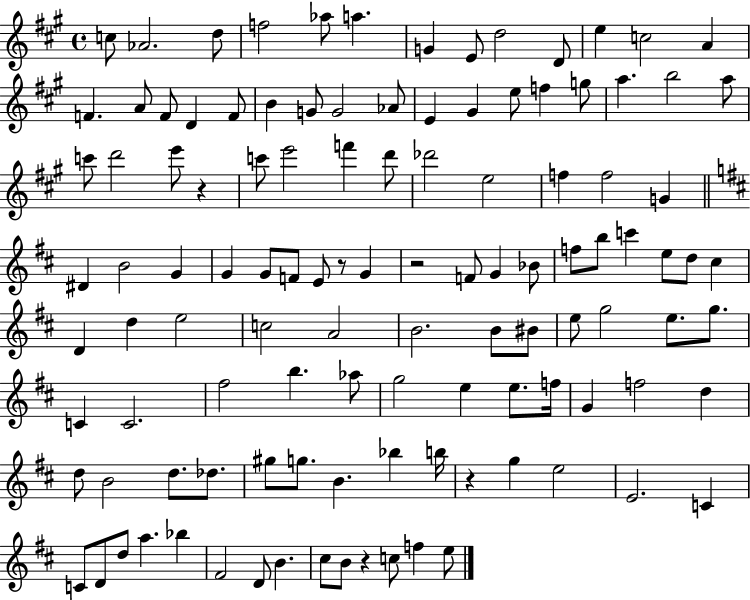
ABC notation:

X:1
T:
M:C
L:1/8
K:A
=c _A6 d | =f4 _a =a3 | =G2 E d4 D | e2 =c4 A2 |
=F3 A =F D2 =F | B2 =G =G4 _A | E2 G2 e =f2 =g | a3 b4 a |
=c' d'4 e' z2 | =c' e'4 =f'2 d' | _d'4 e4 | =f2 =f4 =G2 ||
K:D
^D2 B4 G2 | G2 G =F E z G2 | z4 =F G2 _B | =f b =c'2 e d ^c2 |
D2 d2 e4 | =c4 A4 | B6 B ^B | e g4 e3/2 g3/2 |
=C2 =C6 | f4 b3 _a | g4 e2 e3/2 =f/2 | G2 =f4 d2 |
d B4 d3/2 _d3/2 | ^g =g3/2 B3 _b2 =b/2 | z2 g2 e4 | E6 =C2 |
=C D d a3 _b2 | F4 D B3 | c B z2 =c =f2 e |]